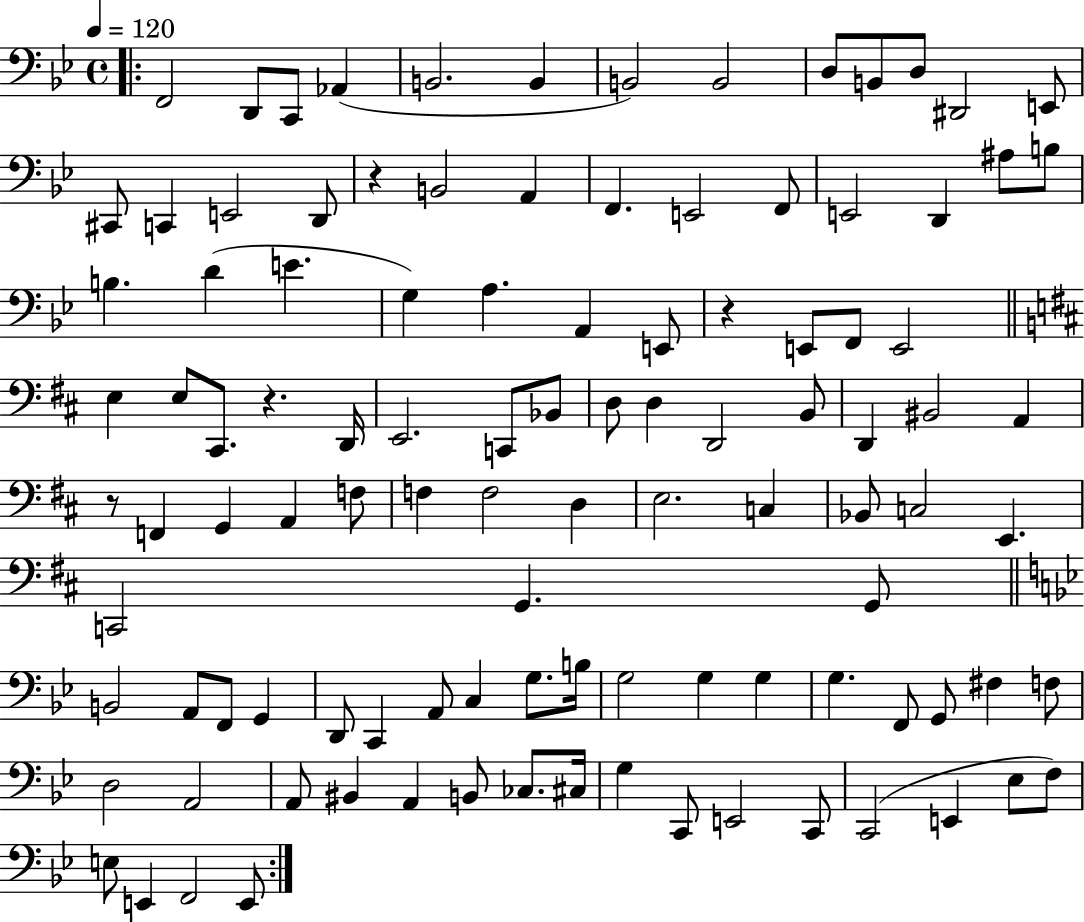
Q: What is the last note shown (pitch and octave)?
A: E2